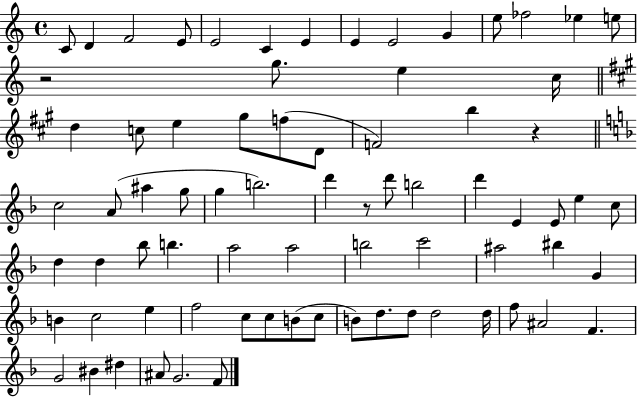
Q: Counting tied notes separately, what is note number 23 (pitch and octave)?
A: D4